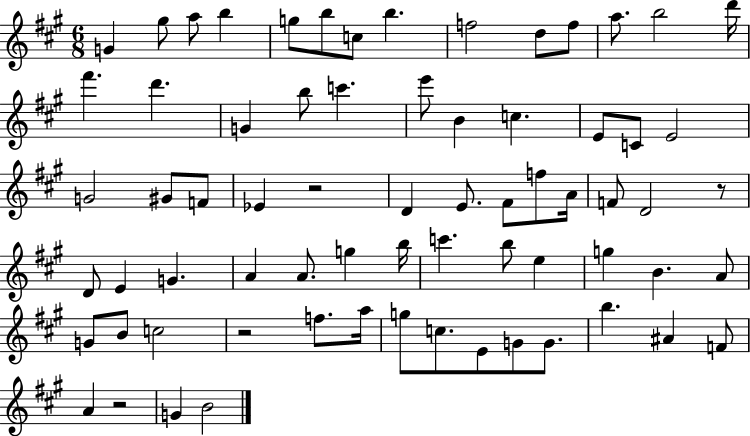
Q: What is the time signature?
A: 6/8